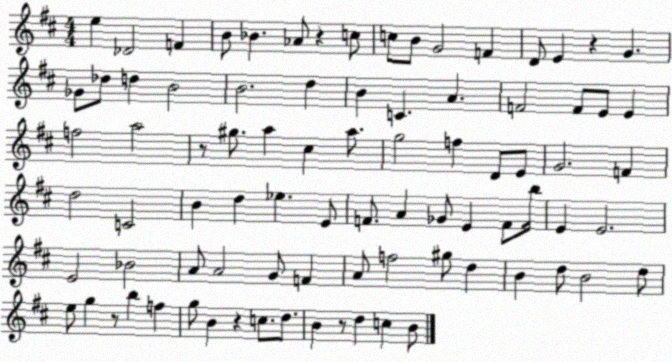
X:1
T:
M:4/4
L:1/8
K:D
e2 _D4 =F2 | B _B3 _A z2 =c | =c B G4 =F2 | D E2 z2 G3 |
_G _d =d2 B4 | B6 d2 | B2 =C3 A3 | =F4 =F E E2 |
=f4 a4 | z ^g3/2 a2 c2 a3/2 | g4 =f2 D E | G6 =F2 |
d4 =C4 | B2 d2 _e3 =E | =F3/2 A2 _G E2 =F b/2 | E2 E6 |
E4 _B4 | A A4 G =F2 | A =f4 ^g d2 | B2 d B4 d |
e g2 z b2 =f2 | g B2 z2 =c3/2 d3/2 | B2 z d2 =c2 B |]